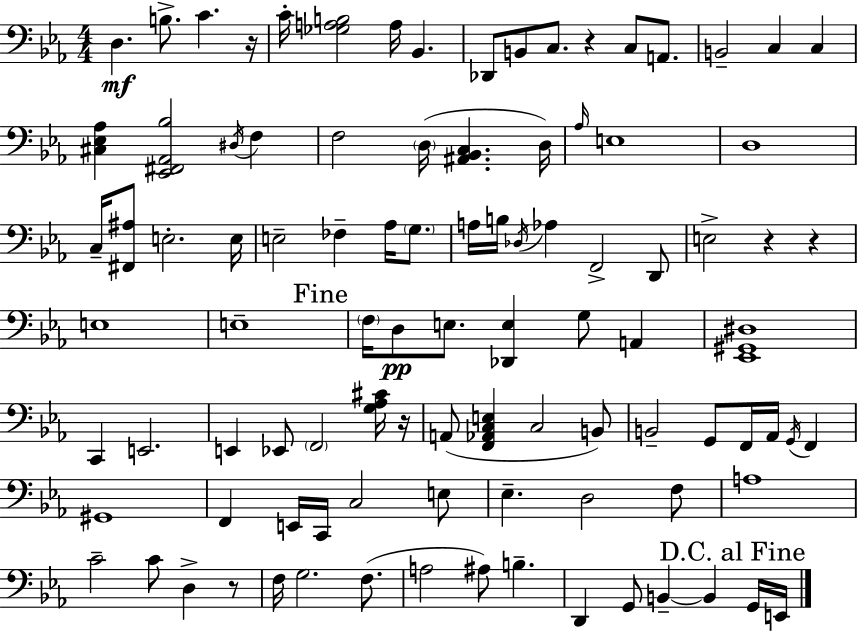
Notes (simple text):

D3/q. B3/e. C4/q. R/s C4/s [Gb3,A3,B3]/h A3/s Bb2/q. Db2/e B2/e C3/e. R/q C3/e A2/e. B2/h C3/q C3/q [C#3,Eb3,Ab3]/q [Eb2,F#2,Ab2,Bb3]/h {D#3/s} F3/q F3/h D3/s [A#2,Bb2,C3]/q. D3/s {Ab3/s} E3/w D3/w C3/s [F#2,A#3]/e E3/h. E3/s E3/h Fb3/q Ab3/s G3/e. A3/s B3/s {Db3/s} Ab3/q F2/h D2/e E3/h R/q R/q E3/w E3/w F3/s D3/e E3/e. [Db2,E3]/q G3/e A2/q [Eb2,G#2,D#3]/w C2/q E2/h. E2/q Eb2/e F2/h [G3,Ab3,C#4]/s R/s A2/e [F2,Ab2,C3,E3]/q C3/h B2/e B2/h G2/e F2/s Ab2/s {G2/s} F2/q G#2/w F2/q E2/s C2/s C3/h E3/e Eb3/q. D3/h F3/e A3/w C4/h C4/e D3/q R/e F3/s G3/h. F3/e. A3/h A#3/e B3/q. D2/q G2/e B2/q B2/q G2/s E2/s